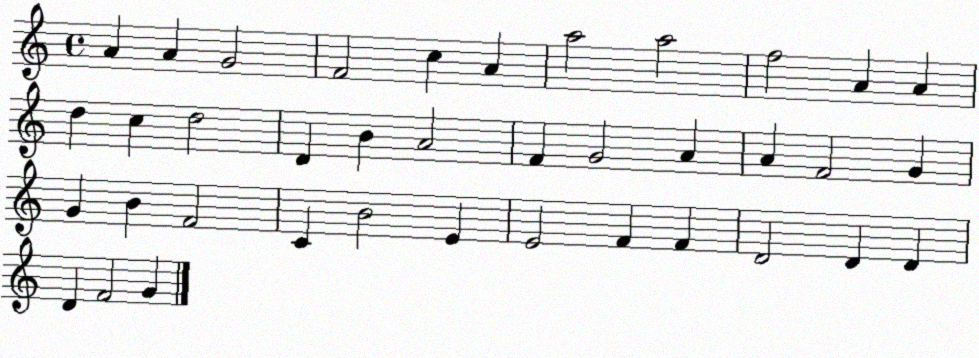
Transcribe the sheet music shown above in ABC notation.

X:1
T:
M:C
L:1/8
K:C
A2 A2 G4 | F4 c2 A2 | a4 a4 | f4 A2 A2 |
d2 c2 d4 | D2 B2 A4 | F2 G4 A2 | A2 F4 G2 |
G2 B2 F4 | C2 B4 E2 | E4 F2 F2 | D4 D2 D2 |
D2 F4 G2 |]